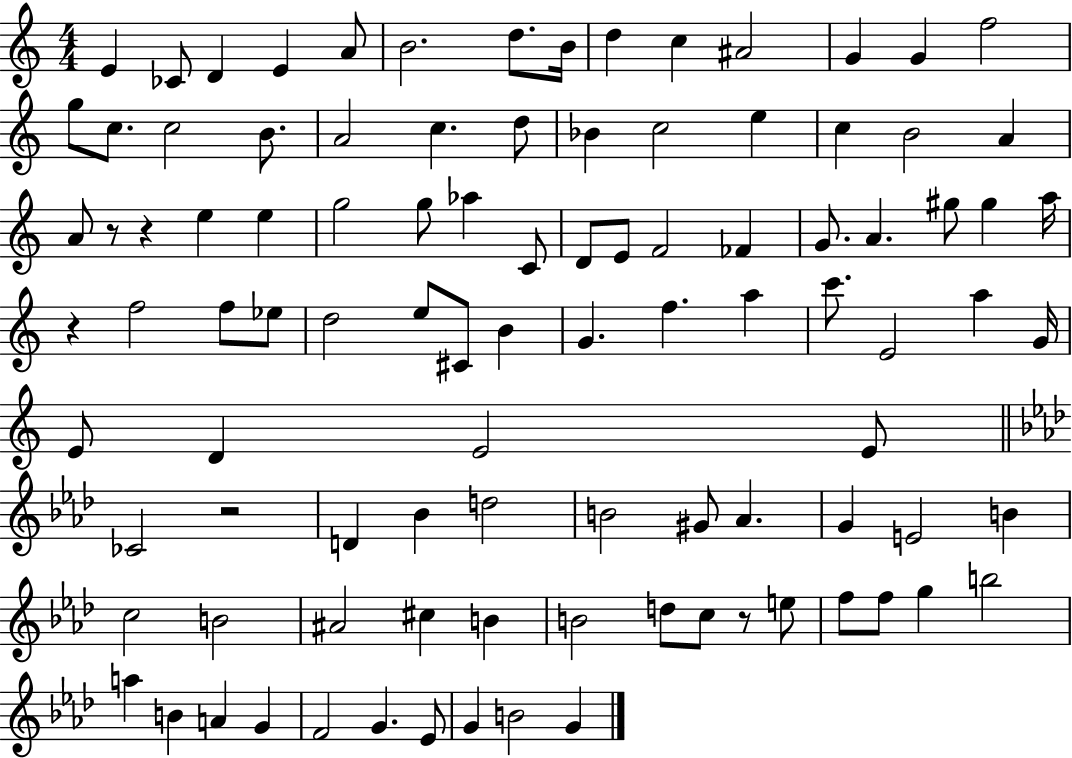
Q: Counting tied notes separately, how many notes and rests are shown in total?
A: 99